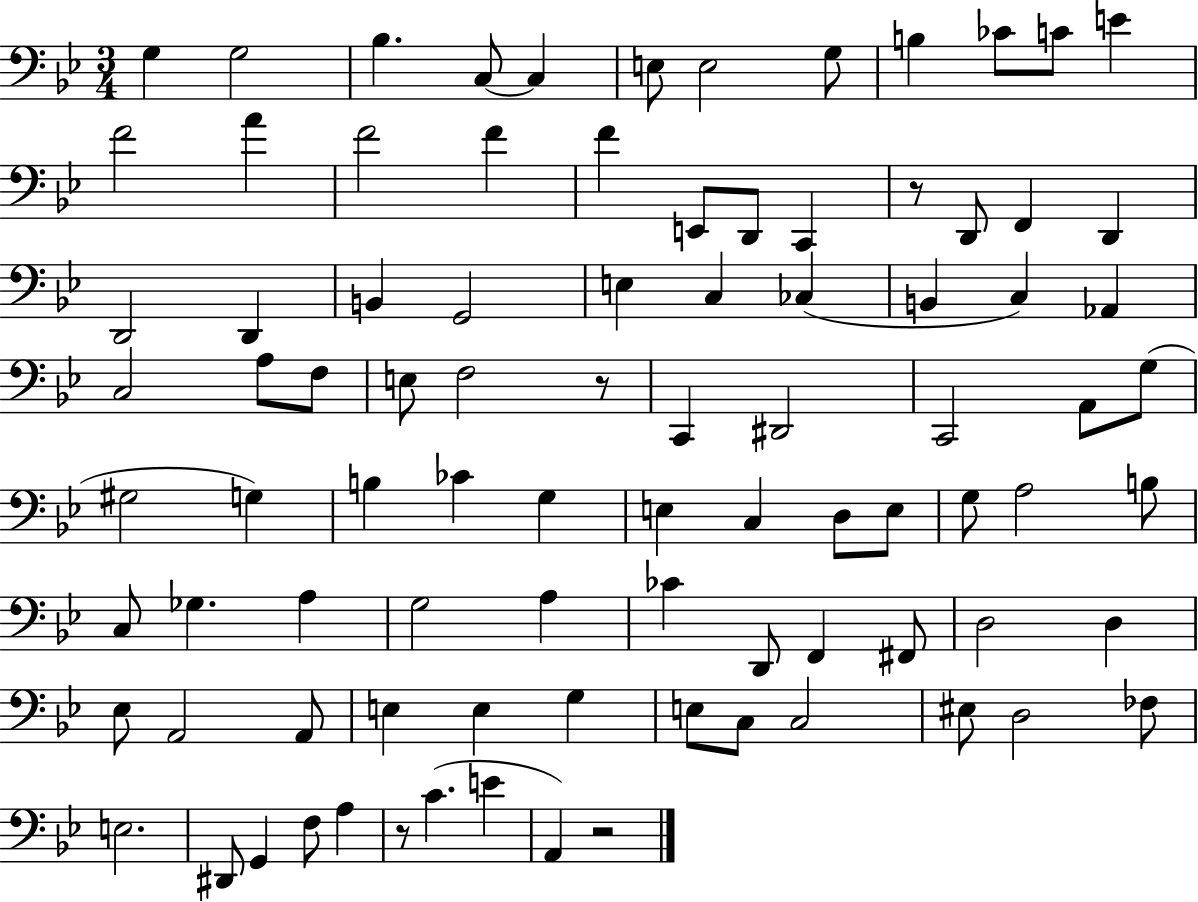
{
  \clef bass
  \numericTimeSignature
  \time 3/4
  \key bes \major
  g4 g2 | bes4. c8~ c4 | e8 e2 g8 | b4 ces'8 c'8 e'4 | \break f'2 a'4 | f'2 f'4 | f'4 e,8 d,8 c,4 | r8 d,8 f,4 d,4 | \break d,2 d,4 | b,4 g,2 | e4 c4 ces4( | b,4 c4) aes,4 | \break c2 a8 f8 | e8 f2 r8 | c,4 dis,2 | c,2 a,8 g8( | \break gis2 g4) | b4 ces'4 g4 | e4 c4 d8 e8 | g8 a2 b8 | \break c8 ges4. a4 | g2 a4 | ces'4 d,8 f,4 fis,8 | d2 d4 | \break ees8 a,2 a,8 | e4 e4 g4 | e8 c8 c2 | eis8 d2 fes8 | \break e2. | dis,8 g,4 f8 a4 | r8 c'4.( e'4 | a,4) r2 | \break \bar "|."
}